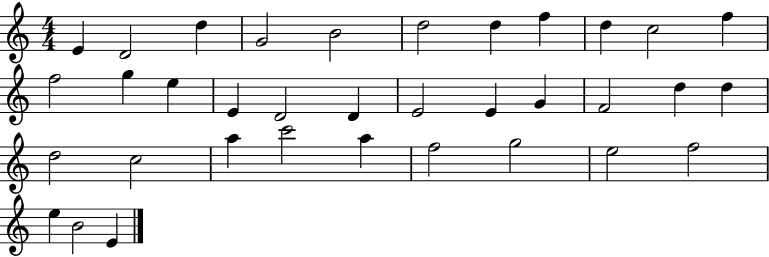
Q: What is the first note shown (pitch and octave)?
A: E4